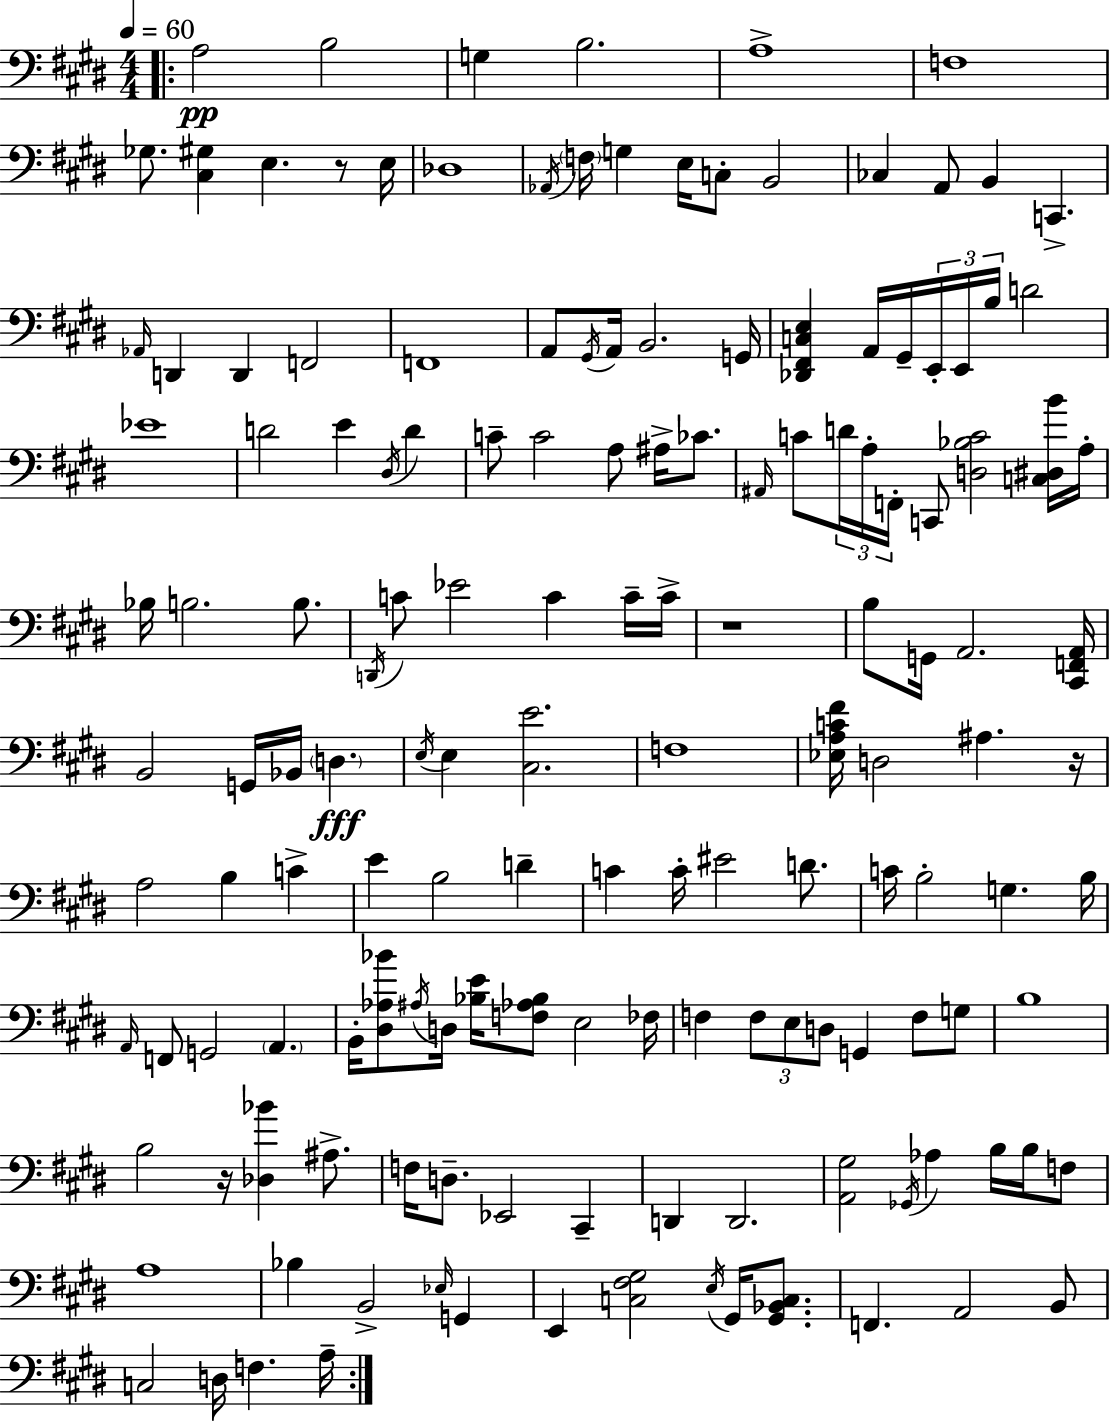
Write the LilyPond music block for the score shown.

{
  \clef bass
  \numericTimeSignature
  \time 4/4
  \key e \major
  \tempo 4 = 60
  \repeat volta 2 { \bar ".|:" a2\pp b2 | g4 b2. | a1-> | f1 | \break ges8. <cis gis>4 e4. r8 e16 | des1 | \acciaccatura { aes,16 } \parenthesize f16 g4 e16 c8-. b,2 | ces4 a,8 b,4 c,4.-> | \break \grace { aes,16 } d,4 d,4 f,2 | f,1 | a,8 \acciaccatura { gis,16 } a,16 b,2. g,16 | <des, fis, c e>4 a,16 gis,16-- \tuplet 3/2 { e,16-. e,16 b16 } d'2 | \break ees'1 | d'2 e'4 \acciaccatura { dis16 } d'4 | c'8-- c'2 a8 ais16-> ces'8. | \grace { ais,16 } c'8 \tuplet 3/2 { d'16 a16-. f,16-. } c,8 <d bes c'>2 <c dis b'>16 a16-. | \break bes16 b2. b8. | \acciaccatura { d,16 } c'8 ees'2 c'4 c'16-- c'16-> | r1 | b8 g,16 a,2. <cis, f, a,>16 | \break b,2 g,16 bes,16 \parenthesize d4.\fff | \acciaccatura { e16 } e4 <cis e'>2. | f1 | <ees a c' fis'>16 d2 ais4. r16 | \break a2 b4 c'4-> | e'4 b2 d'4-- | c'4 c'16-. eis'2 d'8. | c'16 b2-. g4. b16 | \break \grace { a,16 } f,8 g,2 \parenthesize a,4. | b,16-. <dis aes bes'>8 \acciaccatura { ais16 } d16 <bes e'>16 <f aes bes>8 e2 fes16 | f4 \tuplet 3/2 { f8 e8 d8 } g,4 f8 g8 | b1 | \break b2 r16 <des bes'>4 ais8.-> | f16 d8.-- ees,2 cis,4-- | d,4 d,2. | <a, gis>2 \acciaccatura { ges,16 } aes4 b16 b16 f8 | \break a1 | bes4 b,2-> \grace { ees16 } g,4 | e,4 <c fis gis>2 \acciaccatura { e16 } gis,16 <gis, bes, c>8. | f,4. a,2 b,8 | \break c2 d16 f4. a16-- | }
}